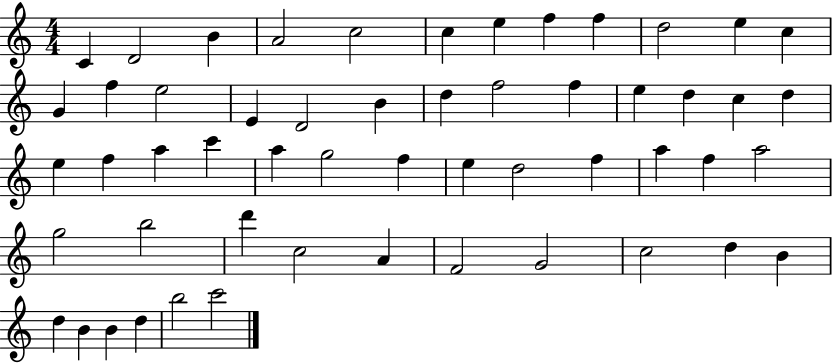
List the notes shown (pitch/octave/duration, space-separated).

C4/q D4/h B4/q A4/h C5/h C5/q E5/q F5/q F5/q D5/h E5/q C5/q G4/q F5/q E5/h E4/q D4/h B4/q D5/q F5/h F5/q E5/q D5/q C5/q D5/q E5/q F5/q A5/q C6/q A5/q G5/h F5/q E5/q D5/h F5/q A5/q F5/q A5/h G5/h B5/h D6/q C5/h A4/q F4/h G4/h C5/h D5/q B4/q D5/q B4/q B4/q D5/q B5/h C6/h